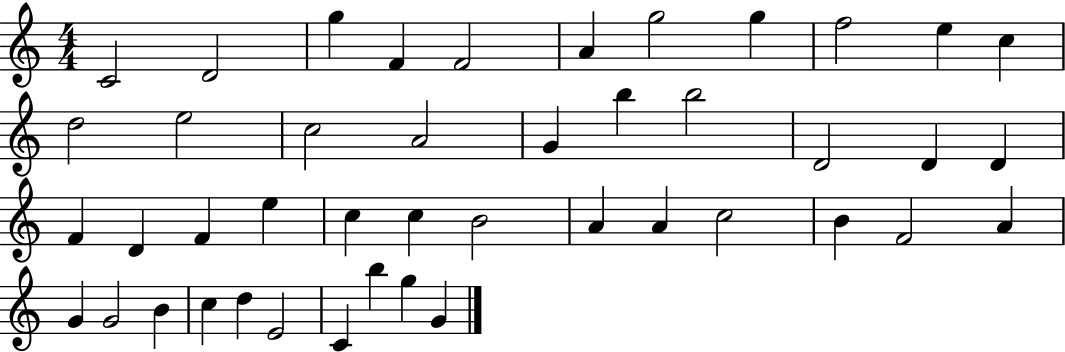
C4/h D4/h G5/q F4/q F4/h A4/q G5/h G5/q F5/h E5/q C5/q D5/h E5/h C5/h A4/h G4/q B5/q B5/h D4/h D4/q D4/q F4/q D4/q F4/q E5/q C5/q C5/q B4/h A4/q A4/q C5/h B4/q F4/h A4/q G4/q G4/h B4/q C5/q D5/q E4/h C4/q B5/q G5/q G4/q